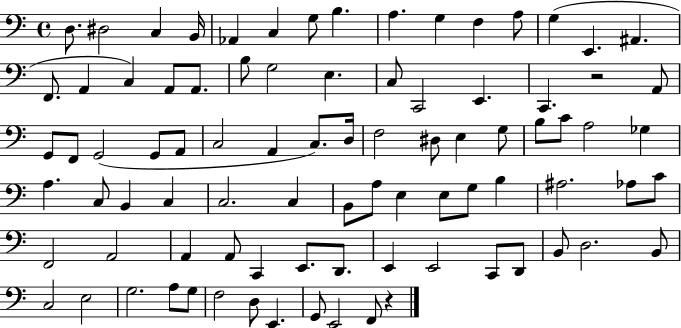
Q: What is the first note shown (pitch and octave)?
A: D3